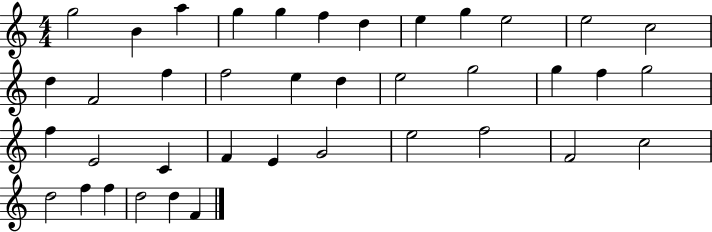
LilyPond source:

{
  \clef treble
  \numericTimeSignature
  \time 4/4
  \key c \major
  g''2 b'4 a''4 | g''4 g''4 f''4 d''4 | e''4 g''4 e''2 | e''2 c''2 | \break d''4 f'2 f''4 | f''2 e''4 d''4 | e''2 g''2 | g''4 f''4 g''2 | \break f''4 e'2 c'4 | f'4 e'4 g'2 | e''2 f''2 | f'2 c''2 | \break d''2 f''4 f''4 | d''2 d''4 f'4 | \bar "|."
}